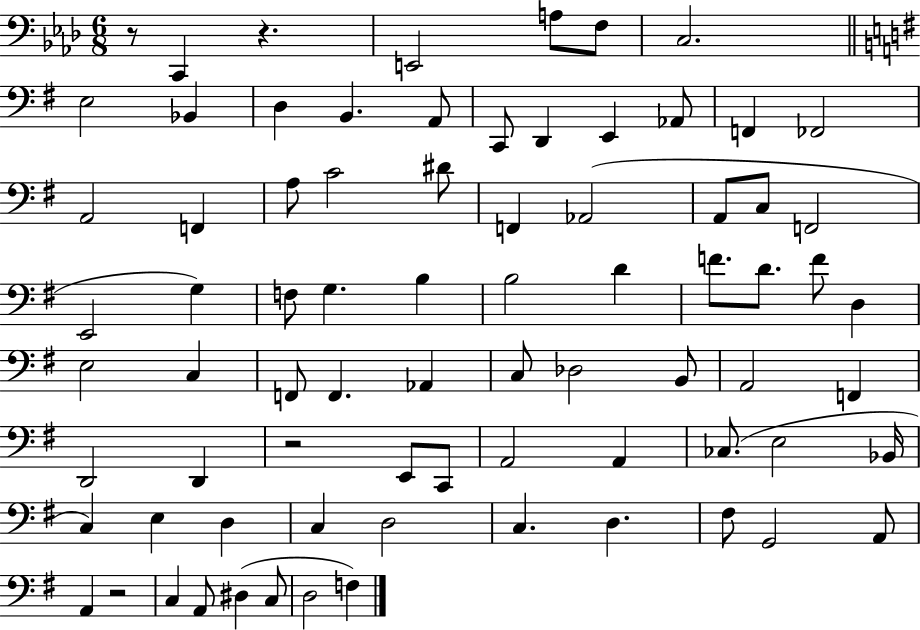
R/e C2/q R/q. E2/h A3/e F3/e C3/h. E3/h Bb2/q D3/q B2/q. A2/e C2/e D2/q E2/q Ab2/e F2/q Fb2/h A2/h F2/q A3/e C4/h D#4/e F2/q Ab2/h A2/e C3/e F2/h E2/h G3/q F3/e G3/q. B3/q B3/h D4/q F4/e. D4/e. F4/e D3/q E3/h C3/q F2/e F2/q. Ab2/q C3/e Db3/h B2/e A2/h F2/q D2/h D2/q R/h E2/e C2/e A2/h A2/q Cb3/e. E3/h Bb2/s C3/q E3/q D3/q C3/q D3/h C3/q. D3/q. F#3/e G2/h A2/e A2/q R/h C3/q A2/e D#3/q C3/e D3/h F3/q